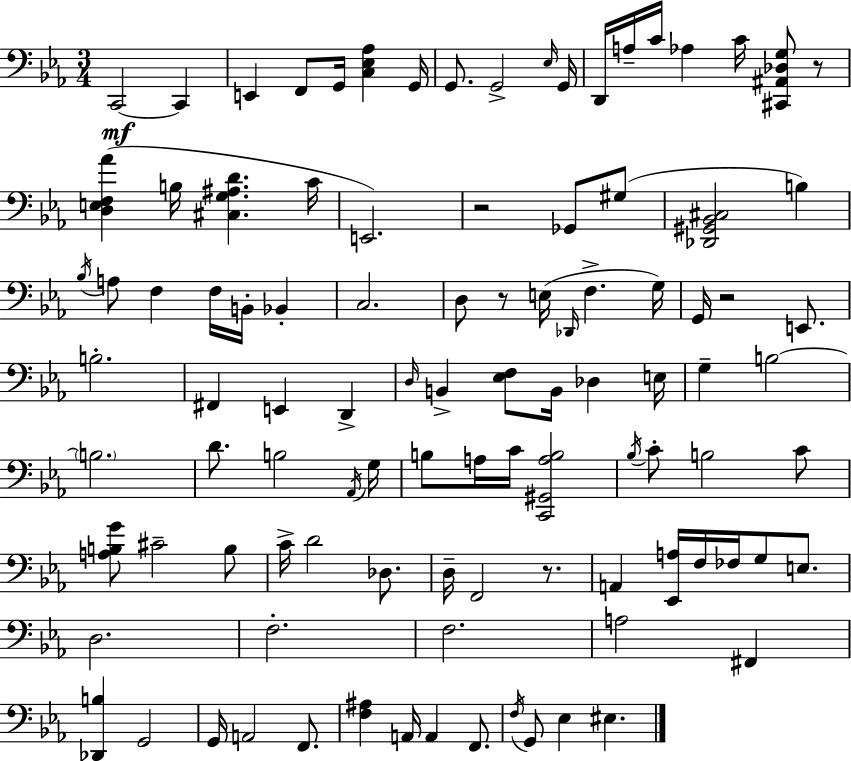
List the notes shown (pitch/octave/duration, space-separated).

C2/h C2/q E2/q F2/e G2/s [C3,Eb3,Ab3]/q G2/s G2/e. G2/h {Eb3/s} G2/s D2/s A3/s C4/s Ab3/q C4/s [C#2,A#2,Db3,G3]/e R/e [D3,E3,F3,Ab4]/q B3/s [C#3,G3,A#3,D4]/q. C4/s E2/h. R/h Gb2/e G#3/e [Db2,G#2,Bb2,C#3]/h B3/q {Bb3/s} A3/e F3/q F3/s B2/s Bb2/q C3/h. D3/e R/e E3/s {Db2/s} F3/q. G3/s G2/s R/h E2/e. B3/h. F#2/q E2/q D2/q {D3/s} B2/q [Eb3,F3]/e B2/s Db3/q E3/s G3/q B3/h B3/h. D4/e. B3/h {Ab2/s} G3/s B3/e A3/s C4/s [C2,G#2,A3,B3]/h {Bb3/s} C4/e B3/h C4/e [A3,B3,G4]/e C#4/h B3/e C4/s D4/h Db3/e. D3/s F2/h R/e. A2/q [Eb2,A3]/s F3/s Fb3/s G3/e E3/e. D3/h. F3/h. F3/h. A3/h F#2/q [Db2,B3]/q G2/h G2/s A2/h F2/e. [F3,A#3]/q A2/s A2/q F2/e. {F3/s} G2/e Eb3/q E#3/q.